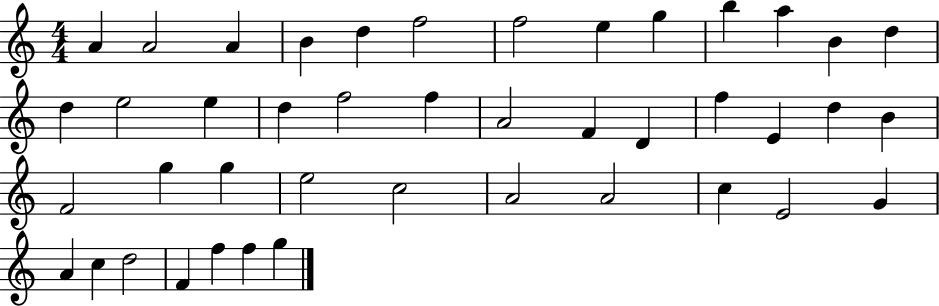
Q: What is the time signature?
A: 4/4